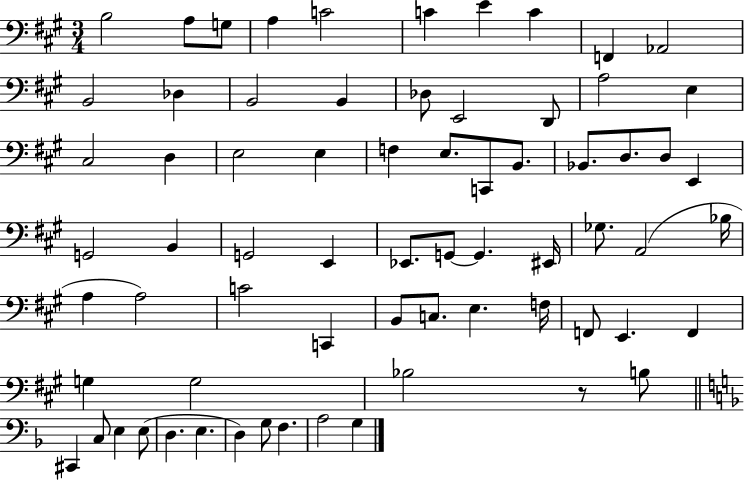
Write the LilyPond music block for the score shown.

{
  \clef bass
  \numericTimeSignature
  \time 3/4
  \key a \major
  b2 a8 g8 | a4 c'2 | c'4 e'4 c'4 | f,4 aes,2 | \break b,2 des4 | b,2 b,4 | des8 e,2 d,8 | a2 e4 | \break cis2 d4 | e2 e4 | f4 e8. c,8 b,8. | bes,8. d8. d8 e,4 | \break g,2 b,4 | g,2 e,4 | ees,8. g,8~ g,4. eis,16 | ges8. a,2( bes16 | \break a4 a2) | c'2 c,4 | b,8 c8. e4. f16 | f,8 e,4. f,4 | \break g4 g2 | bes2 r8 b8 | \bar "||" \break \key f \major cis,4 c8 e4 e8( | d4. e4. | d4) g8 f4. | a2 g4 | \break \bar "|."
}